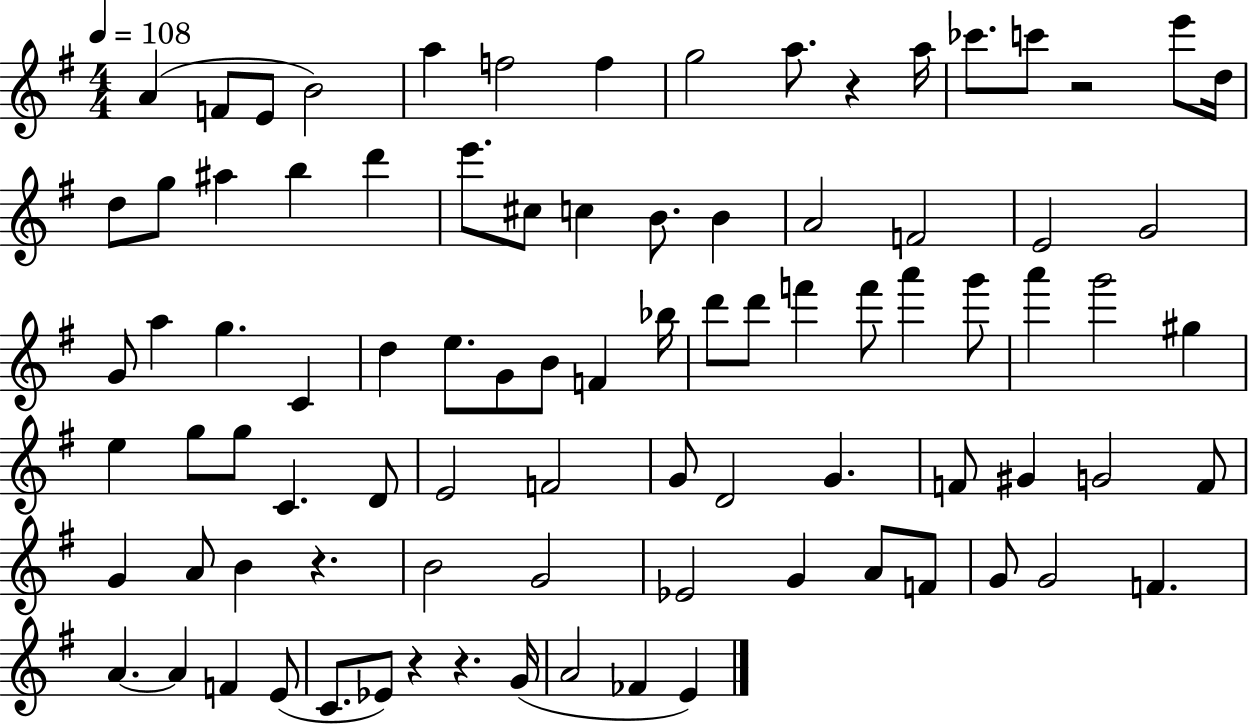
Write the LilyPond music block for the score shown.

{
  \clef treble
  \numericTimeSignature
  \time 4/4
  \key g \major
  \tempo 4 = 108
  a'4( f'8 e'8 b'2) | a''4 f''2 f''4 | g''2 a''8. r4 a''16 | ces'''8. c'''8 r2 e'''8 d''16 | \break d''8 g''8 ais''4 b''4 d'''4 | e'''8. cis''8 c''4 b'8. b'4 | a'2 f'2 | e'2 g'2 | \break g'8 a''4 g''4. c'4 | d''4 e''8. g'8 b'8 f'4 bes''16 | d'''8 d'''8 f'''4 f'''8 a'''4 g'''8 | a'''4 g'''2 gis''4 | \break e''4 g''8 g''8 c'4. d'8 | e'2 f'2 | g'8 d'2 g'4. | f'8 gis'4 g'2 f'8 | \break g'4 a'8 b'4 r4. | b'2 g'2 | ees'2 g'4 a'8 f'8 | g'8 g'2 f'4. | \break a'4.~ a'4 f'4 e'8( | c'8. ees'8) r4 r4. g'16( | a'2 fes'4 e'4) | \bar "|."
}